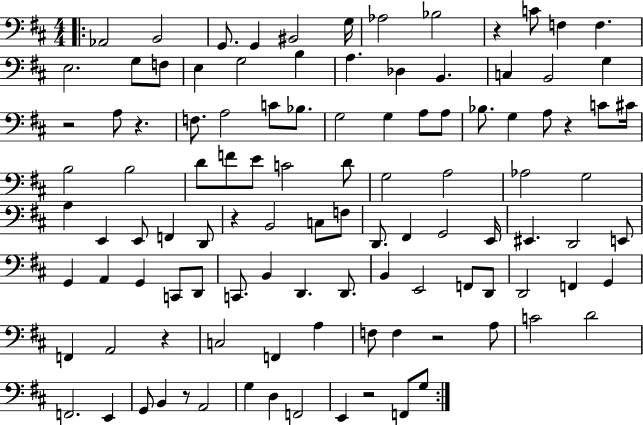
Ab2/h B2/h G2/e. G2/q B#2/h G3/s Ab3/h Bb3/h R/q C4/e F3/q F3/q. E3/h. G3/e F3/e E3/q G3/h B3/q A3/q. Db3/q B2/q. C3/q B2/h G3/q R/h A3/e R/q. F3/e. A3/h C4/e Bb3/e. G3/h G3/q A3/e A3/e Bb3/e. G3/q A3/e R/q C4/e C#4/s B3/h B3/h D4/e F4/e E4/e C4/h D4/e G3/h A3/h Ab3/h G3/h A3/q E2/q E2/e F2/q D2/e R/q B2/h C3/e F3/e D2/e. F#2/q G2/h E2/s E#2/q. D2/h E2/e G2/q A2/q G2/q C2/e D2/e C2/e. B2/q D2/q. D2/e. B2/q E2/h F2/e D2/e D2/h F2/q G2/q F2/q A2/h R/q C3/h F2/q A3/q F3/e F3/q R/h A3/e C4/h D4/h F2/h. E2/q G2/e B2/q R/e A2/h G3/q D3/q F2/h E2/q R/h F2/e G3/e